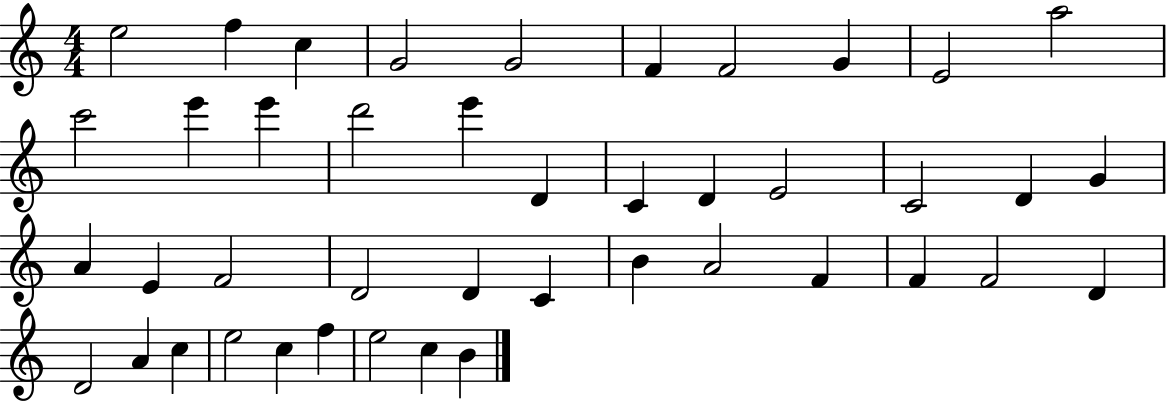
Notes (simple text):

E5/h F5/q C5/q G4/h G4/h F4/q F4/h G4/q E4/h A5/h C6/h E6/q E6/q D6/h E6/q D4/q C4/q D4/q E4/h C4/h D4/q G4/q A4/q E4/q F4/h D4/h D4/q C4/q B4/q A4/h F4/q F4/q F4/h D4/q D4/h A4/q C5/q E5/h C5/q F5/q E5/h C5/q B4/q